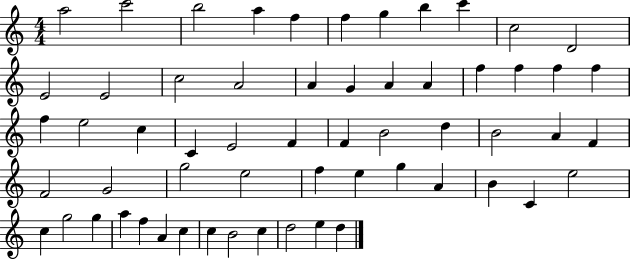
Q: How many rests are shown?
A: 0